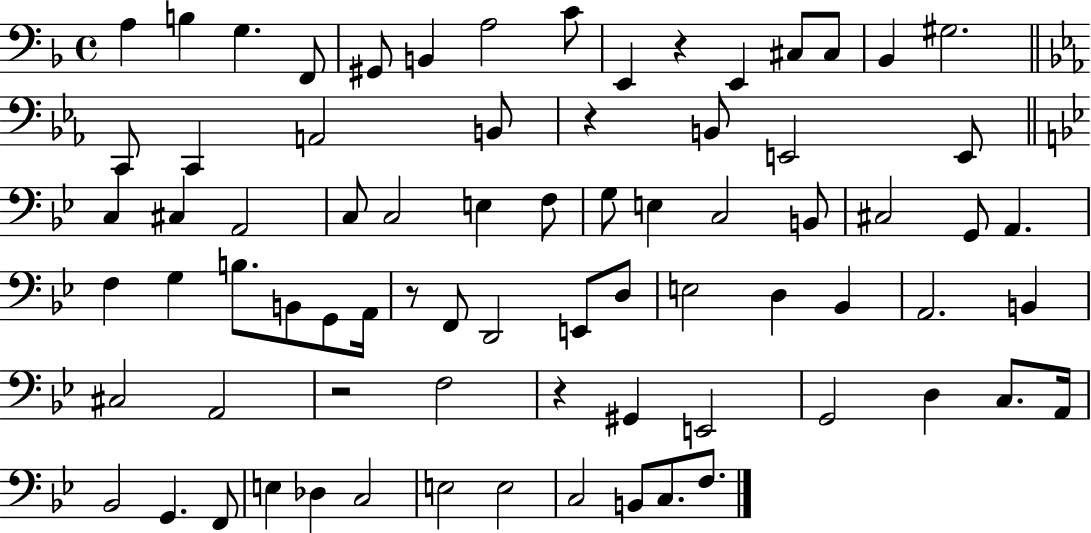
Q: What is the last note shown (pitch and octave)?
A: F3